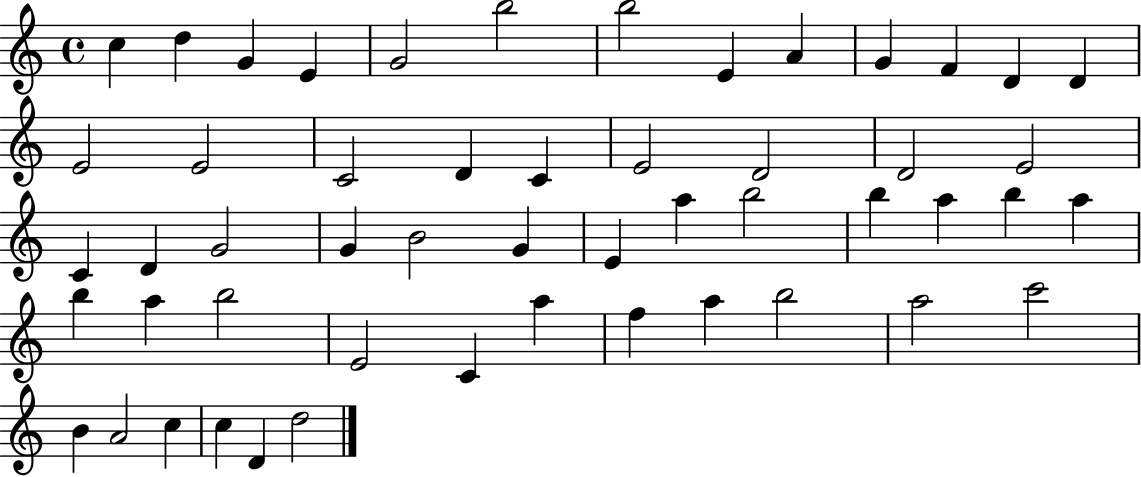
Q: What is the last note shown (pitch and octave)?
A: D5